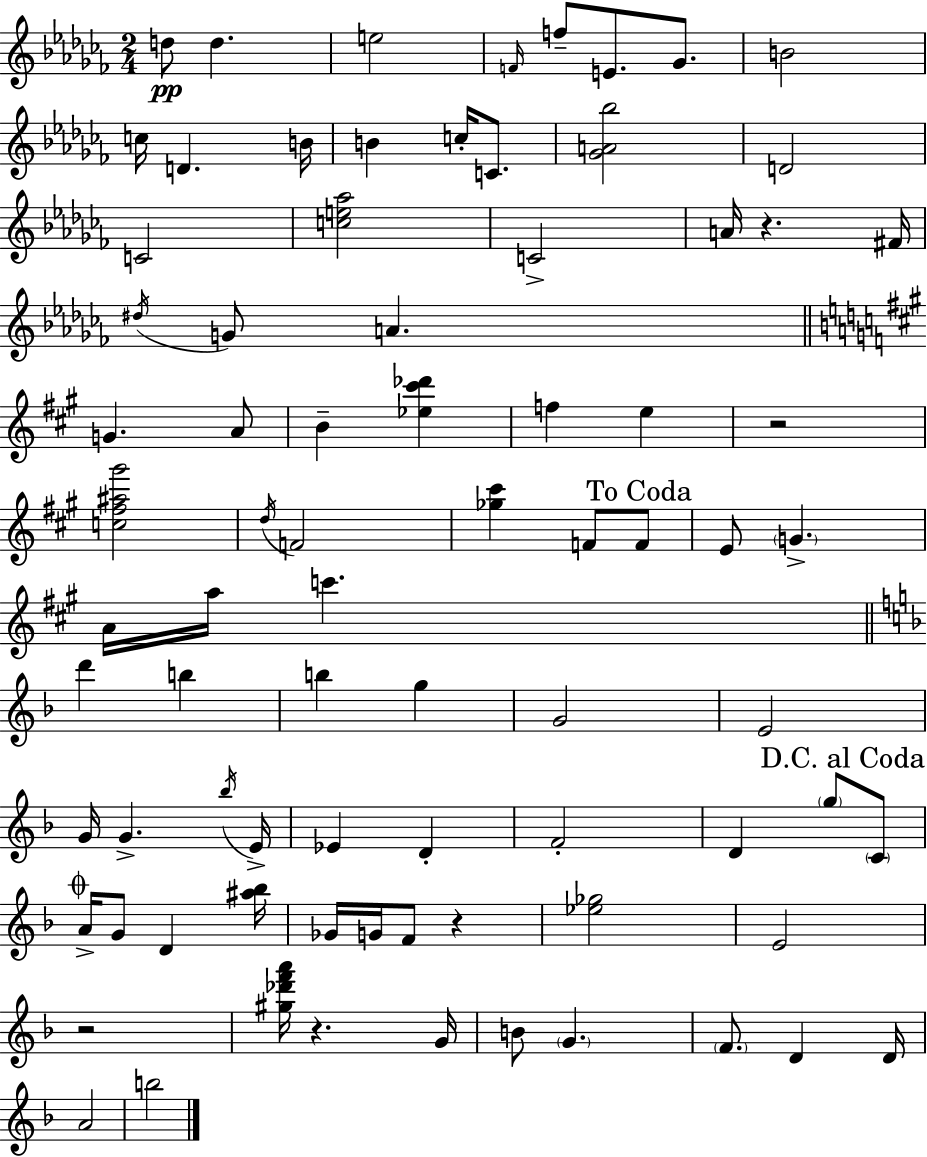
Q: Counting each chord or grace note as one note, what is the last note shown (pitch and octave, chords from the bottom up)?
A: B5